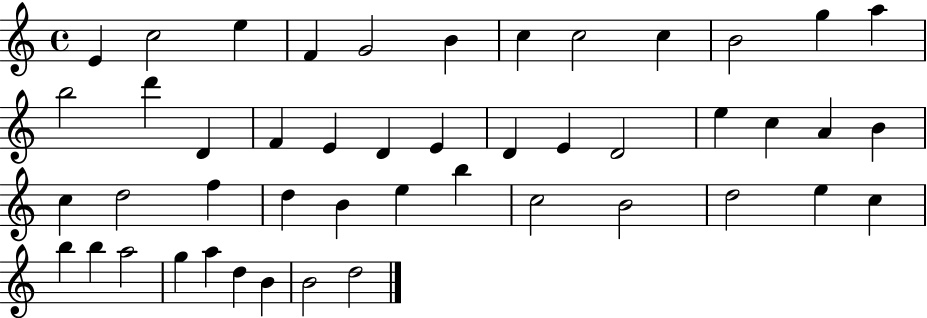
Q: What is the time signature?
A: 4/4